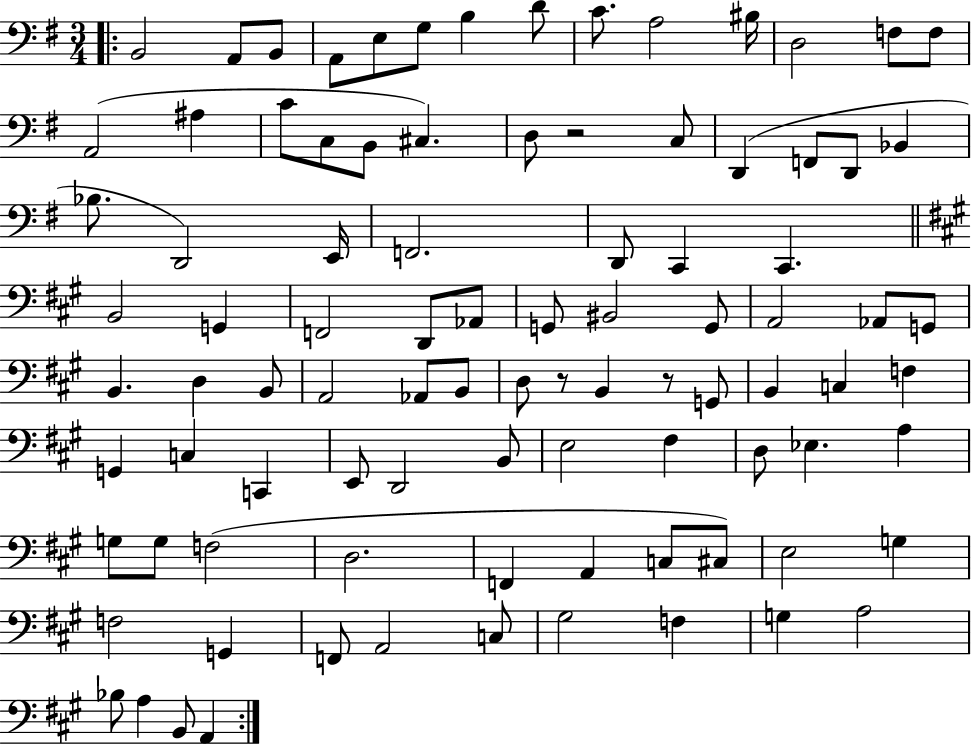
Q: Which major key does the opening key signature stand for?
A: G major